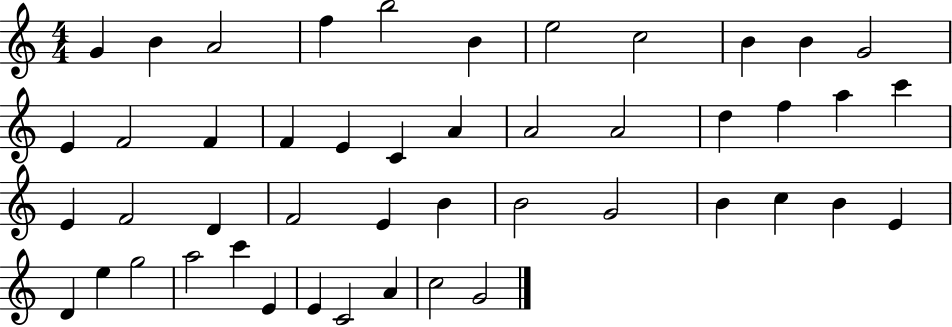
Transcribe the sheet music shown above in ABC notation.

X:1
T:
M:4/4
L:1/8
K:C
G2 B2 A4 | f2 b4 B2 | e4 c4 | B2 B2 G4 |
E2 F4 F2 | F2 E2 C2 A2 | A4 A4 | d2 f2 a2 c'2 |
E2 F4 D2 | F4 E2 B2 | B4 G4 | B2 c2 B2 E2 |
D2 e2 g4 | a4 c'2 E2 | E2 C4 A2 | c4 G4 |]